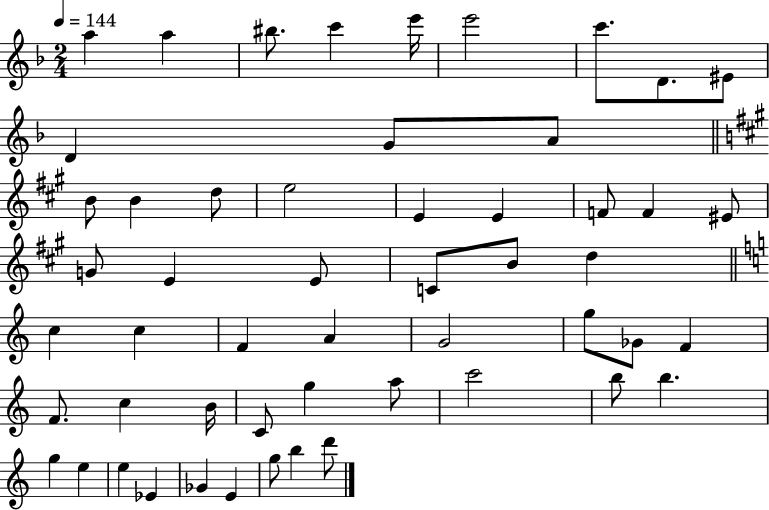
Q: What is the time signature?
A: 2/4